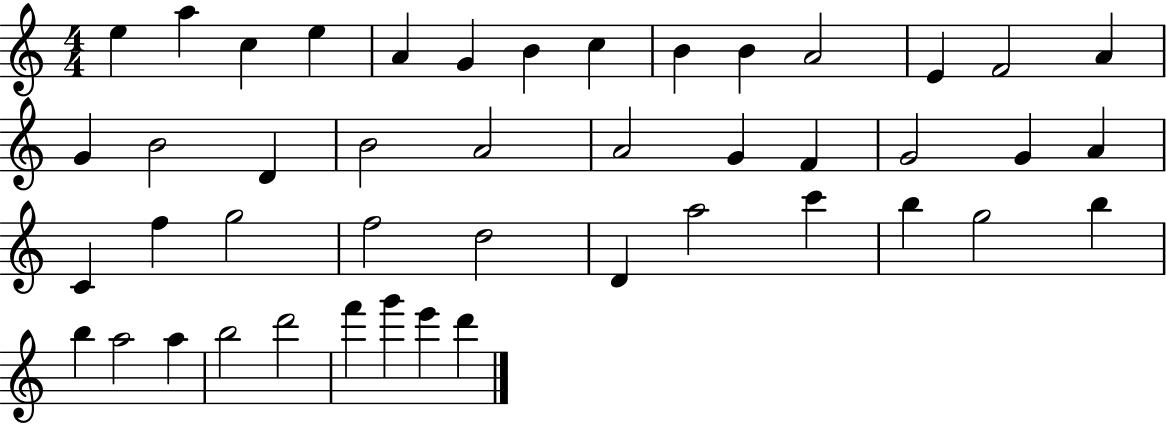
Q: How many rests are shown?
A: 0